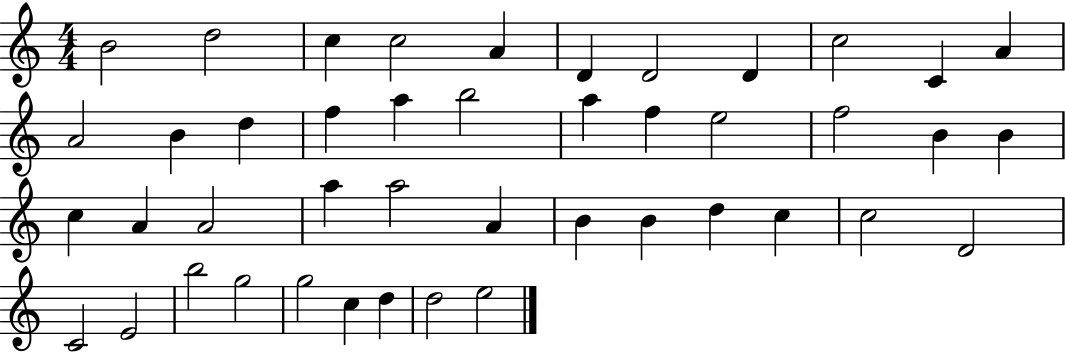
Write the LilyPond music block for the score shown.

{
  \clef treble
  \numericTimeSignature
  \time 4/4
  \key c \major
  b'2 d''2 | c''4 c''2 a'4 | d'4 d'2 d'4 | c''2 c'4 a'4 | \break a'2 b'4 d''4 | f''4 a''4 b''2 | a''4 f''4 e''2 | f''2 b'4 b'4 | \break c''4 a'4 a'2 | a''4 a''2 a'4 | b'4 b'4 d''4 c''4 | c''2 d'2 | \break c'2 e'2 | b''2 g''2 | g''2 c''4 d''4 | d''2 e''2 | \break \bar "|."
}